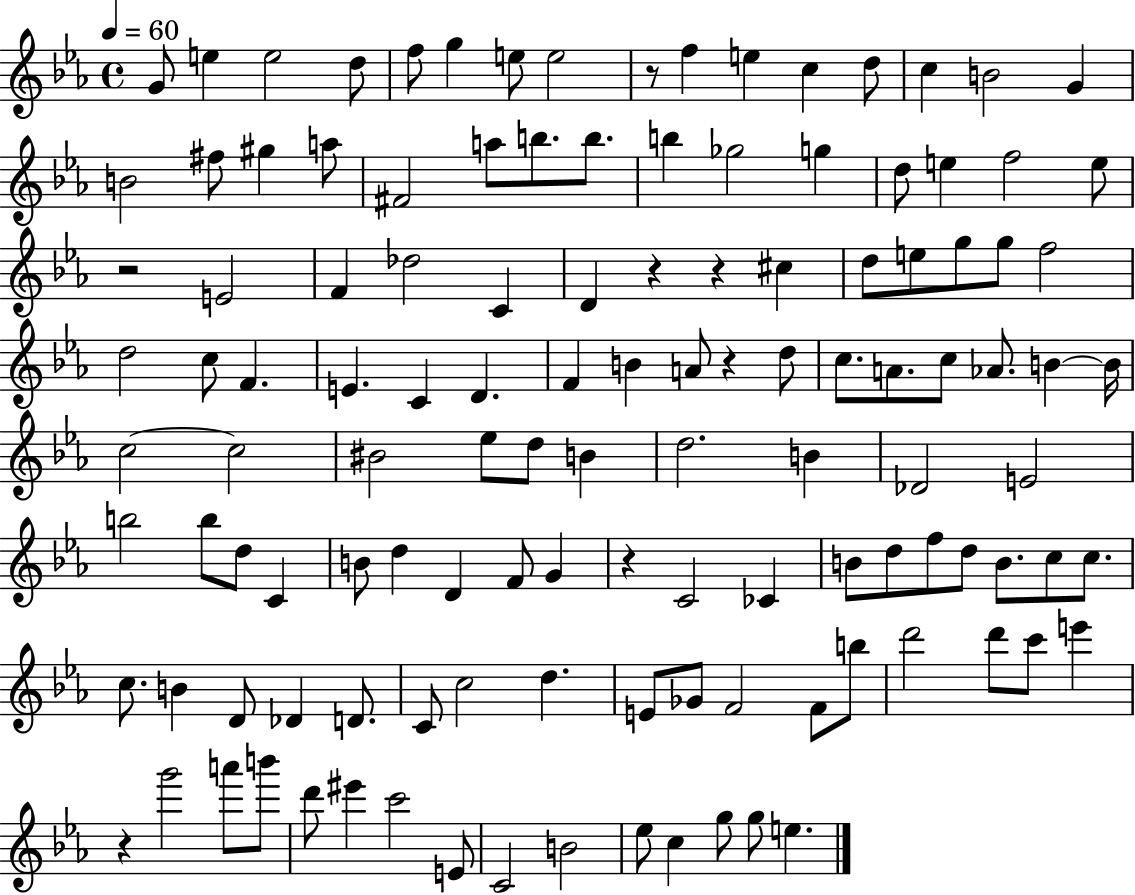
X:1
T:
M:C
L:1/8
Q:1/4=60
K:Eb
G =e2 =e4 d | f g2 =e =e4 | z f2 =e2 c2 d | c2 =B4 G2 |
=B4 ^f ^g2 =a | ^F4 =a =b3/2 =b3/2 | =b2 _g4 =g2 | d =e2 f4 =e |
z4 =E4 | F2 _d4 C2 | D2 z2 z2 ^c2 | d =e g g f4 |
d4 c F3 | =E3 C2 D3 | F2 =B2 =A z2 d | c3/2 =A3/2 c _A3/2 =B2- =B/2 |
c4- c4 | ^B4 e d =B2 | d6 =B2 | _D4 =E4 |
=b4 =b d C2 | =B d2 D2 F G2 | z2 C4 _C2 | =B d f d =B3/2 c c3/2 |
c3/2 =B2 D _D2 =D3/2 | C c4 d3 | =E _G F4 F =b | d'4 d' c' =e'2 |
z2 g'4 =a' =b' | d' ^e'2 c'4 =E | C4 =B4 | e c2 g g =e3 |]